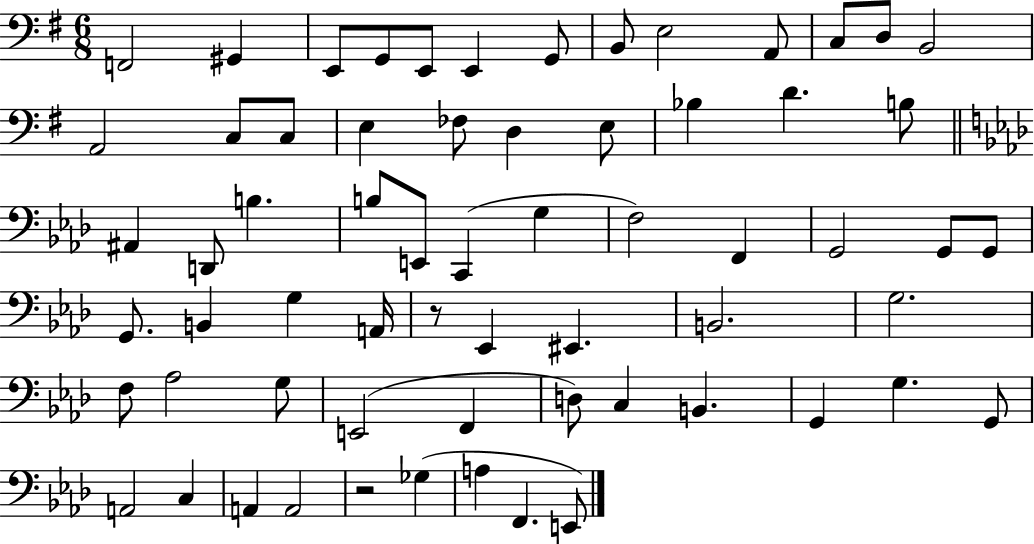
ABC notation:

X:1
T:
M:6/8
L:1/8
K:G clef=bass
=F,,4 ^G,,2 | E,, G,, E,, E,,2 G,, | B,, E,4 A,, | C, D, B,,4 |
A,,4 C, C, | E,2 _F, D,2 E, | _B,2 D3 =B, ||
K:Ab clef=bass
^A,,2 =D,, =B,3 | =B, =E,, (C,,2 G,2 | F,4) F,,2 | G,,4 G,, G,, |
G,,3/2 =B,,2 G,2 =A,,/2 | z E,,2 ^E,,3 | =B,,6 | G,6 |
F, A,4 G, | (=E,,4 F,,2 | =D,) C,2 =B,,3 | G,,2 G,3 G,, |
=A,,4 C,2 | =A,,2 =A,,4 | z4 (_G,2 | =A,2 F,,3 =E,,) |]